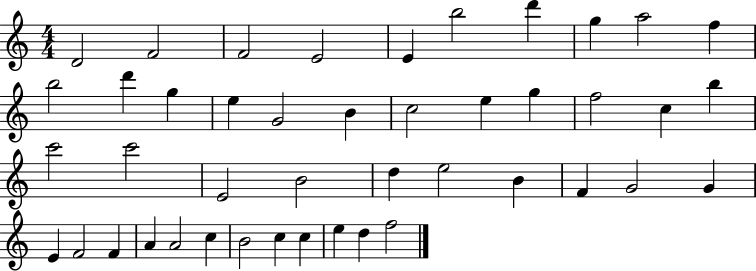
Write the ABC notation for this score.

X:1
T:
M:4/4
L:1/8
K:C
D4 F4 | F4 E4 | E2 b4 d'2 | g2 a4 f2 |
b4 d'2 g2 | e2 G4 B2 | c4 e2 g2 | f4 c2 b2 |
c'4 c'4 | E4 B4 | d2 e4 B2 | F2 G4 G2 |
E2 F4 F2 | A2 A4 c2 | B4 c2 c2 | e2 d2 f4 |]